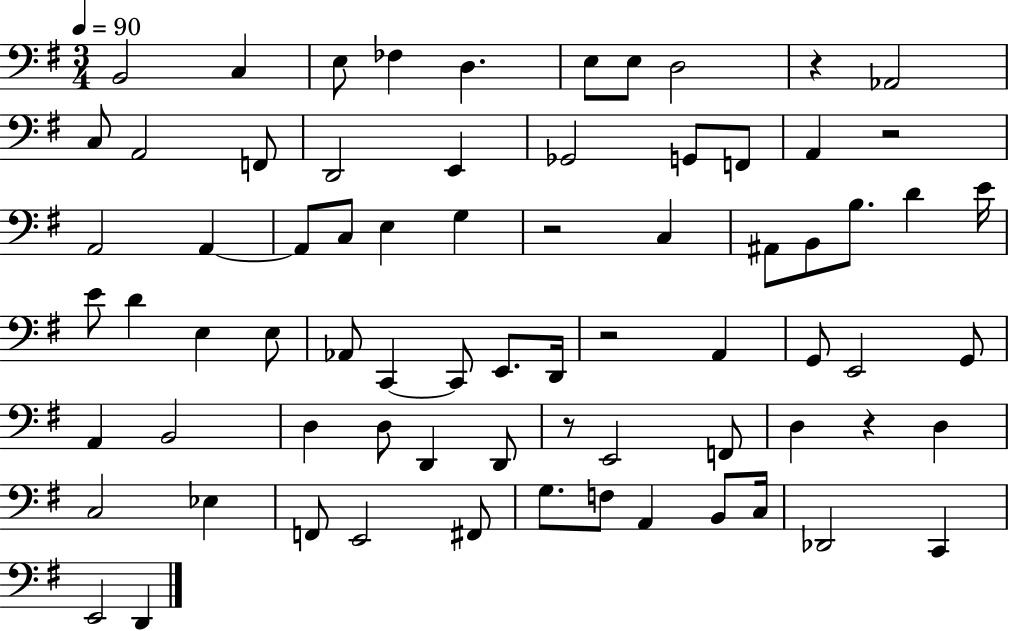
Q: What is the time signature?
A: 3/4